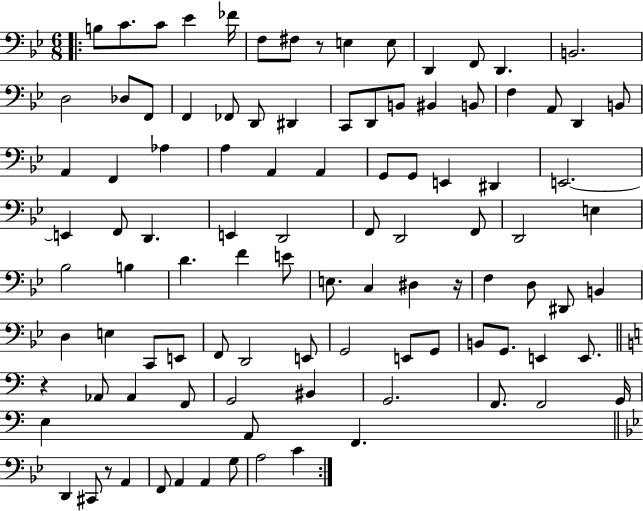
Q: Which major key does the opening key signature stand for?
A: Bb major